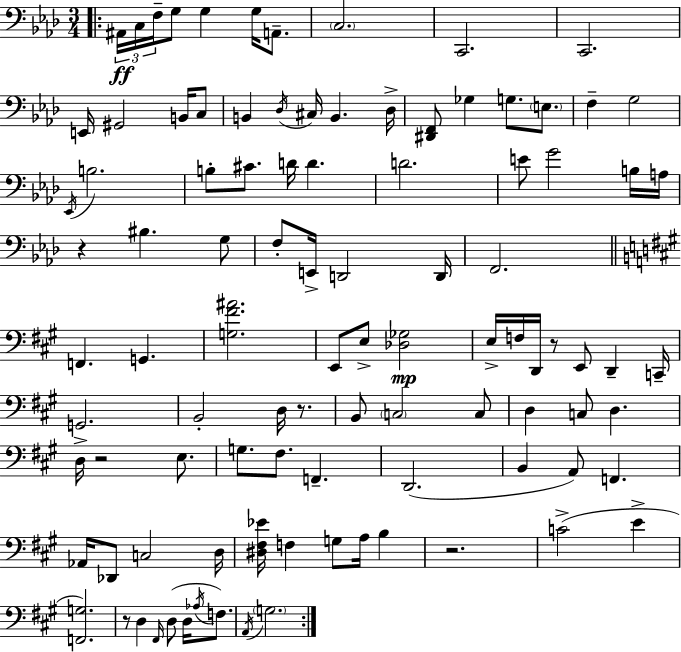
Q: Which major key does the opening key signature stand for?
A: Ab major